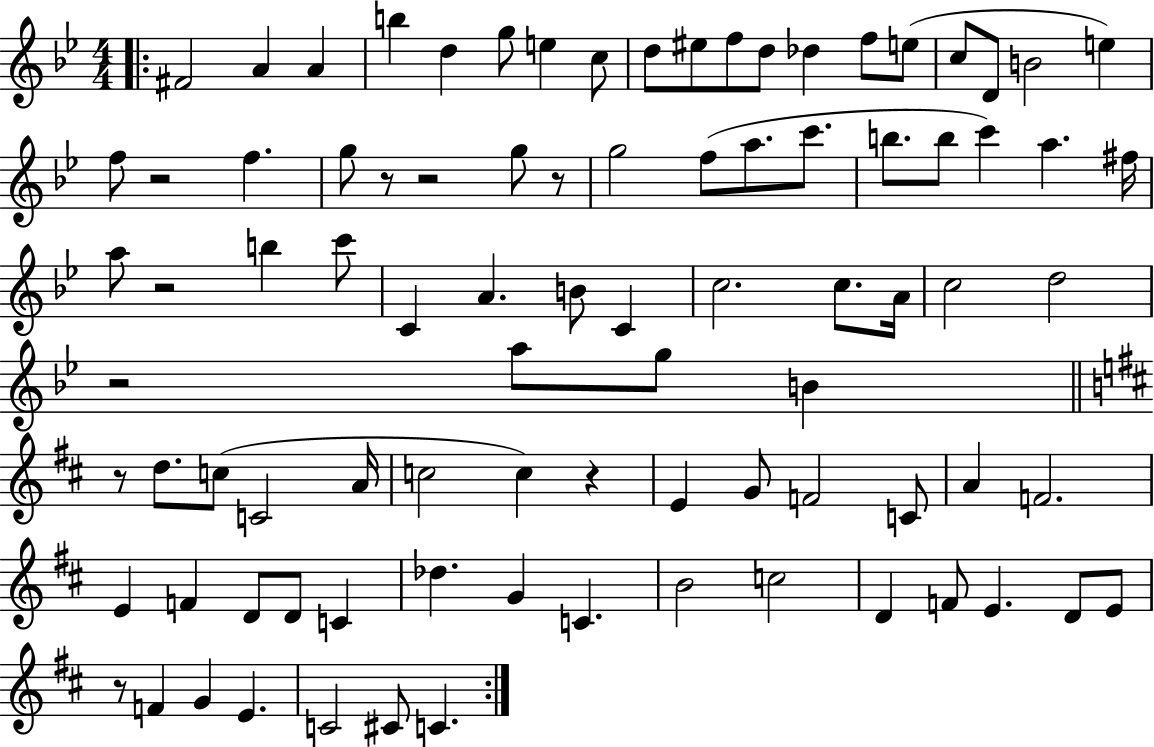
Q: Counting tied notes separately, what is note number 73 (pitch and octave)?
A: D4